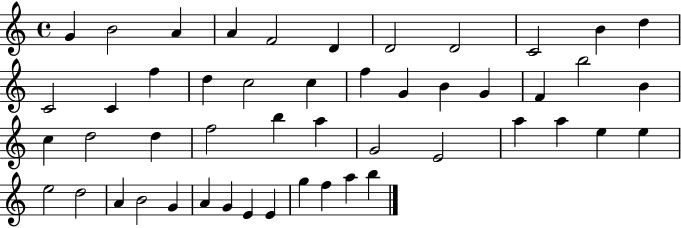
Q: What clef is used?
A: treble